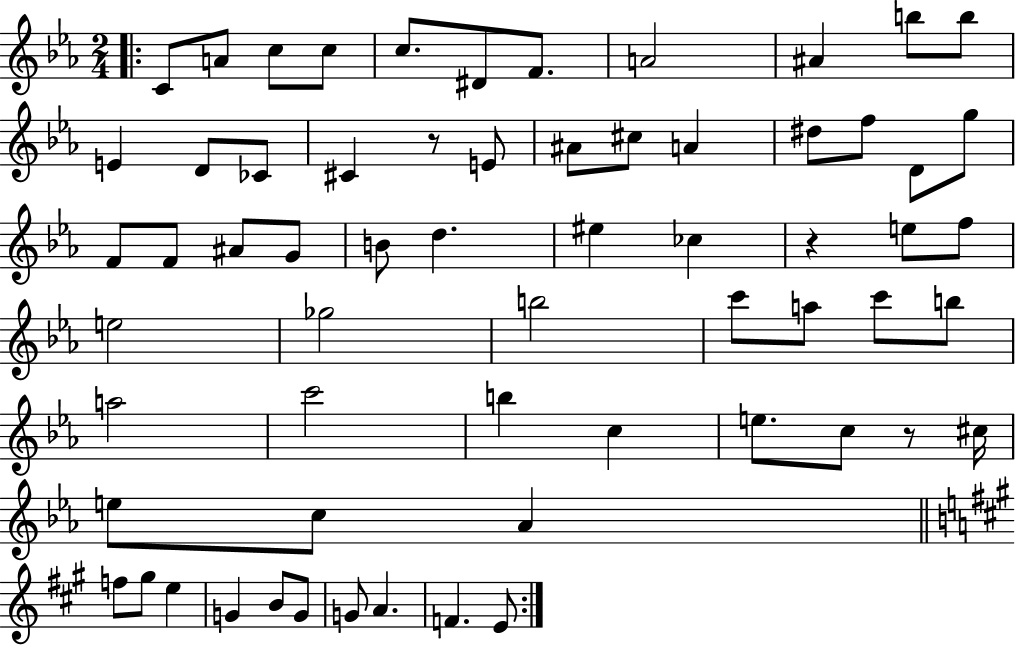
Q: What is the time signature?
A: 2/4